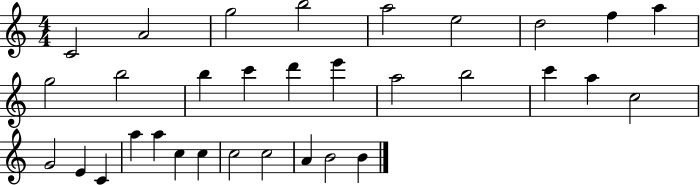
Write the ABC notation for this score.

X:1
T:
M:4/4
L:1/8
K:C
C4 A4 | g4 b4 | a4 e4 | d4 f2 a2 |
g4 b4 | b2 c'2 d'2 e'2 | a4 b4 | c'2 a2 c4 |
G4 E2 C2 | a2 a2 c2 c2 | c4 c4 | A2 B4 B2 |]